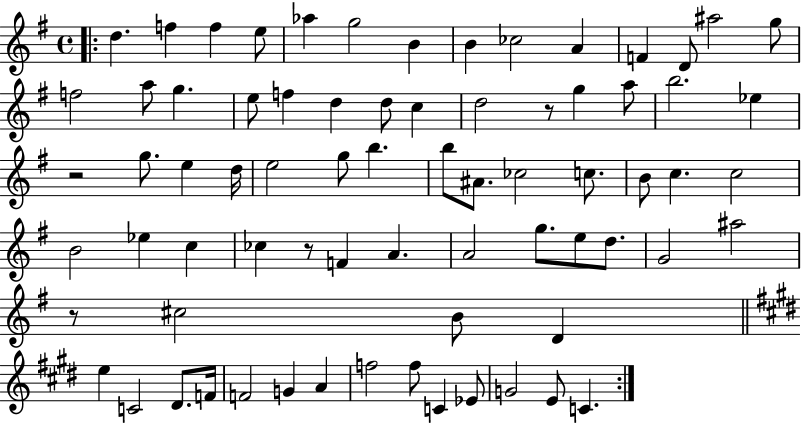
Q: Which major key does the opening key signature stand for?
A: G major